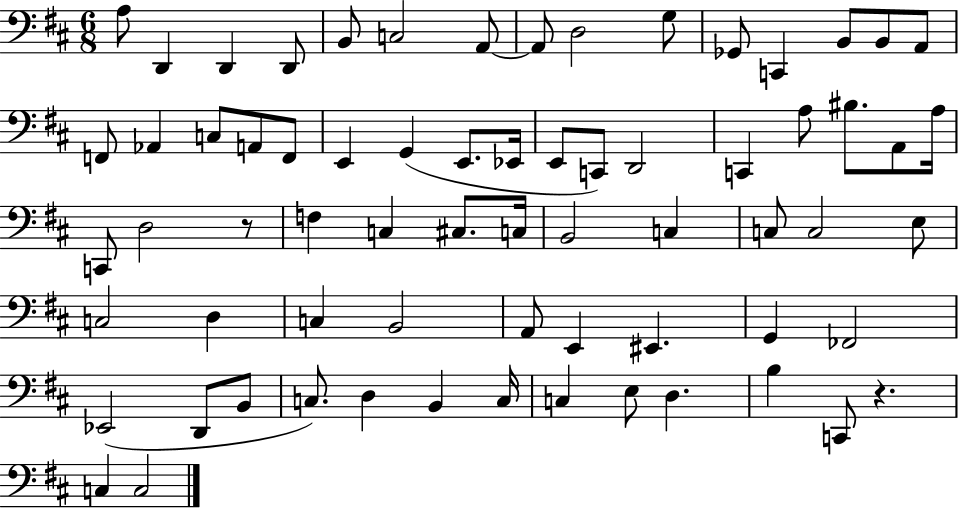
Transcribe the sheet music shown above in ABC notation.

X:1
T:
M:6/8
L:1/8
K:D clef=bass
A, D,,2 D,,2 D,, | B,, =C,4 A,,- | A,, D,4 G, | _G,, =C,,2 B,, B,, A,, |
=F,, _A,,2 =C, =A,, =F,, | E,,2 (G,,2 E,,3/2 _E,,/2 | E,, =C,,) D,,4 | =C,,2 A, ^B,3/2 A,, A,/2 |
=C,, D,4 z | =F,2 =C,2 ^C,3/2 =C,/2 | B,,4 =C,2 | =C, =C,4 E, |
=C,4 D,2 | =C,2 B,,4 | A,, E,,2 ^E,,3 | G,,2 _F,,4 |
(_E,,4 D,, B,, | =C,3/2) D,2 B,,2 =C,/2 | =C,2 E, D,3 | B,2 =C,, z3 |
=C,2 =C,4 |]